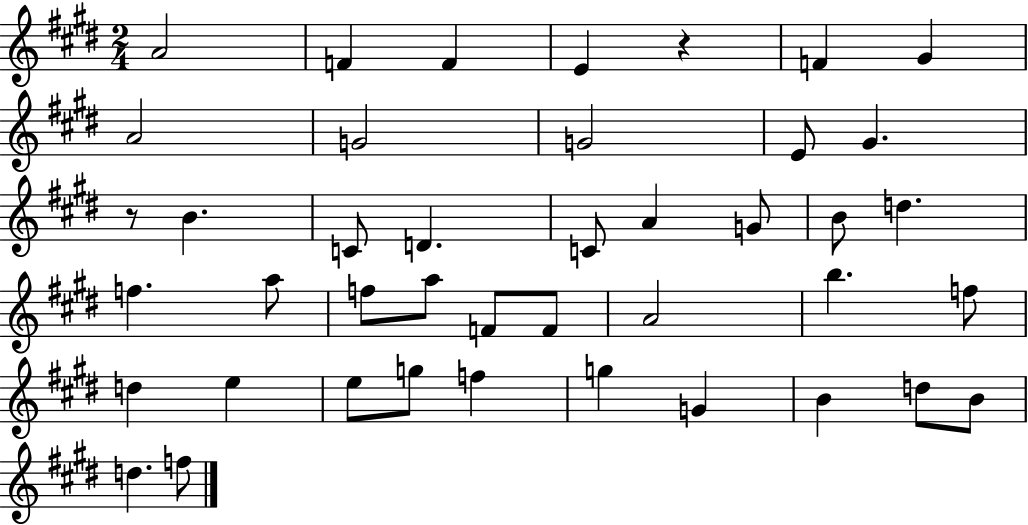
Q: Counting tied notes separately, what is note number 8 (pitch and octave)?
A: G4